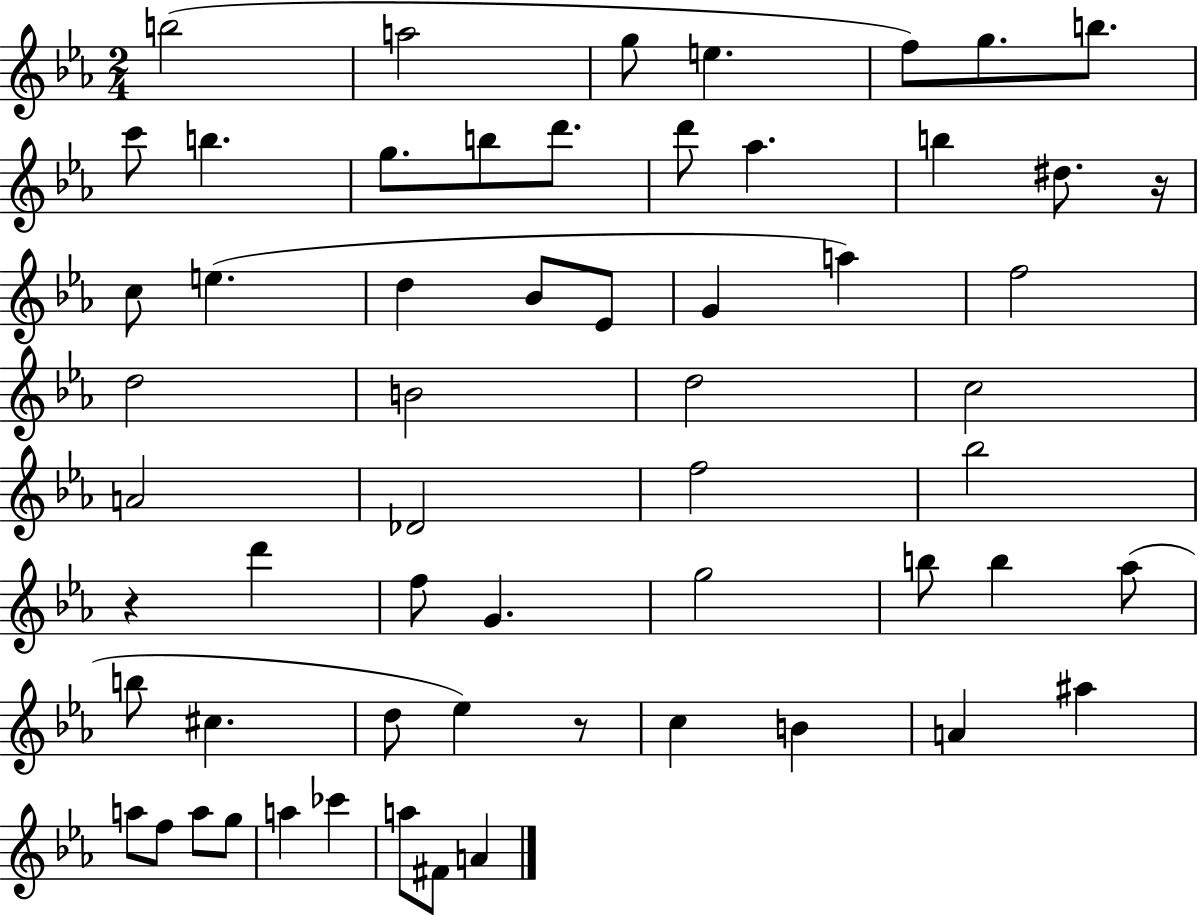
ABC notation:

X:1
T:
M:2/4
L:1/8
K:Eb
(=b4 | =a4 | g =e3 | f) g3/2 =b3/2 |
c' =b3 | g3/2 =b d'3/2 | d' a3 | =b2 ^d3/2 z/2 |
c (=e3 | d2 B E | G2 =a2) | f4 |
d4 | =B4 | d4 | c4 |
=A4 | _D4 | f4 | b4 |
z2 d'2 | f G3 | g4 | =b =b2 (a |
=b ^c3 | d e2) z | c2 =B2 | =A2 ^a2 |
=a f =a g | =a2 _c'2 | =a ^F =A2 |]